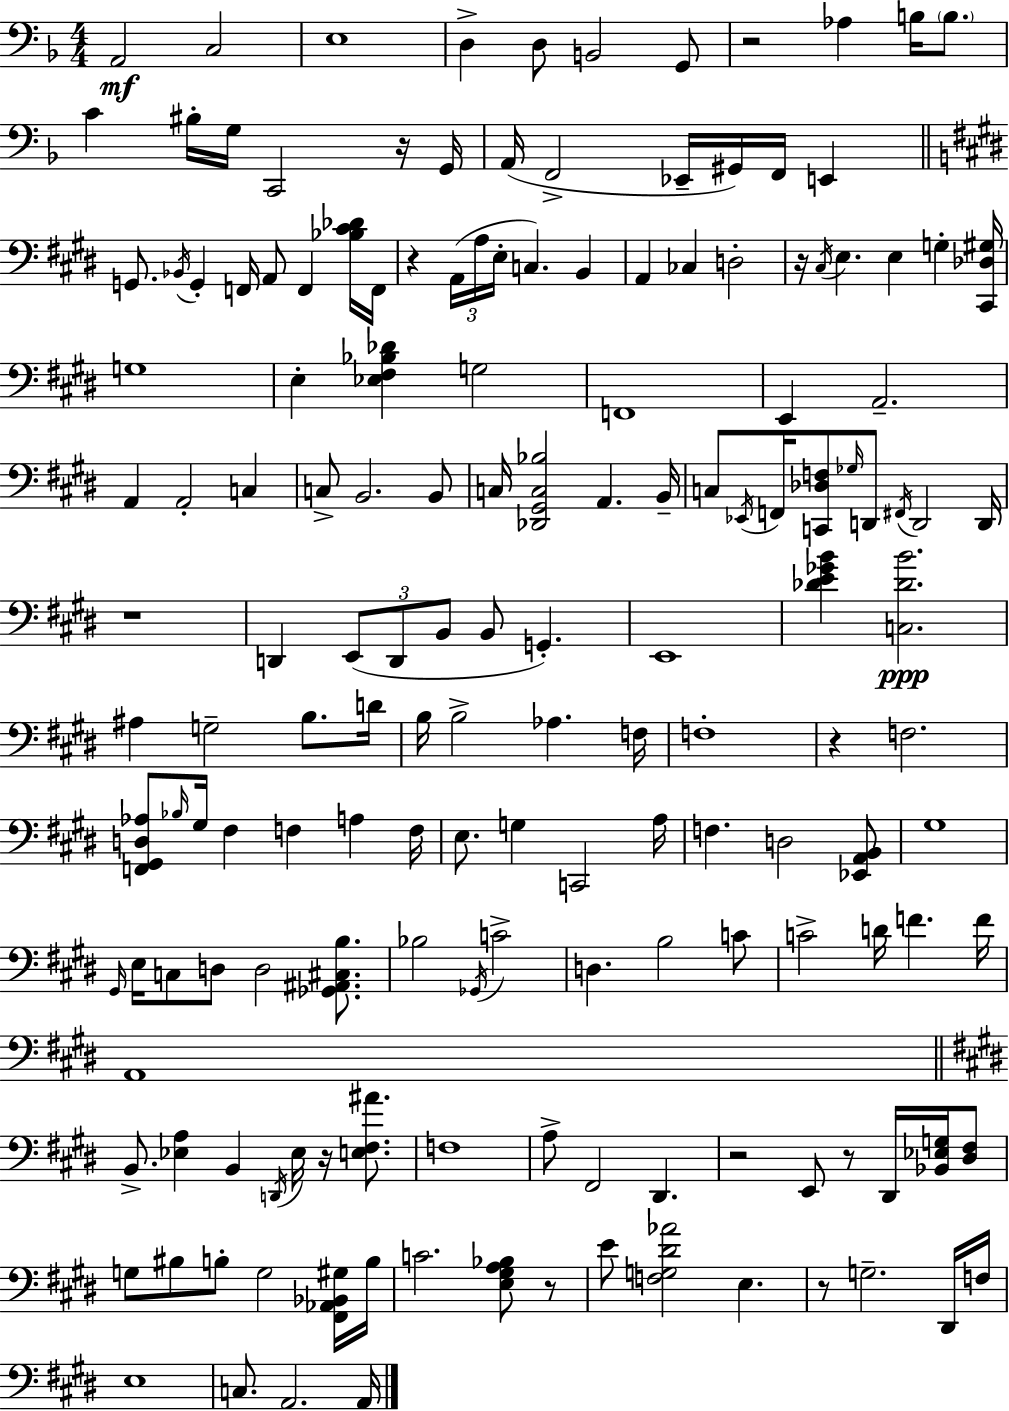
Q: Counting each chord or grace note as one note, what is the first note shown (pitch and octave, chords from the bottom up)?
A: A2